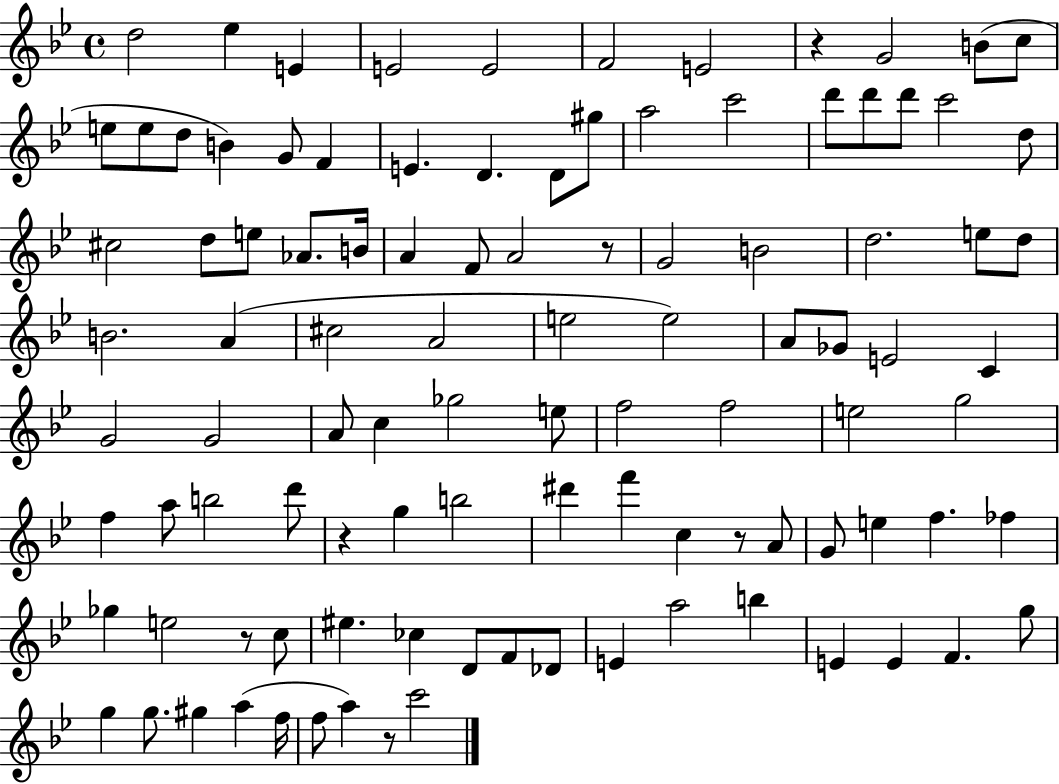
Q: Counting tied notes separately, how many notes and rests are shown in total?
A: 103